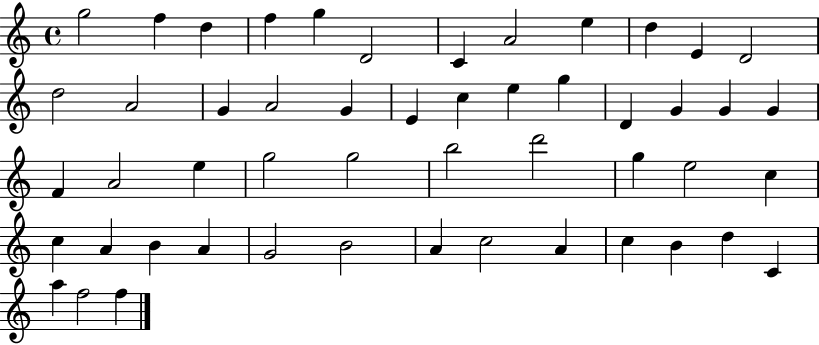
G5/h F5/q D5/q F5/q G5/q D4/h C4/q A4/h E5/q D5/q E4/q D4/h D5/h A4/h G4/q A4/h G4/q E4/q C5/q E5/q G5/q D4/q G4/q G4/q G4/q F4/q A4/h E5/q G5/h G5/h B5/h D6/h G5/q E5/h C5/q C5/q A4/q B4/q A4/q G4/h B4/h A4/q C5/h A4/q C5/q B4/q D5/q C4/q A5/q F5/h F5/q